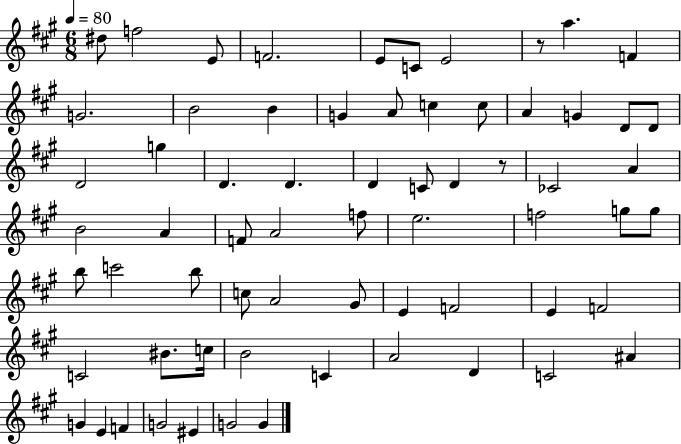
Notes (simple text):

D#5/e F5/h E4/e F4/h. E4/e C4/e E4/h R/e A5/q. F4/q G4/h. B4/h B4/q G4/q A4/e C5/q C5/e A4/q G4/q D4/e D4/e D4/h G5/q D4/q. D4/q. D4/q C4/e D4/q R/e Cb4/h A4/q B4/h A4/q F4/e A4/h F5/e E5/h. F5/h G5/e G5/e B5/e C6/h B5/e C5/e A4/h G#4/e E4/q F4/h E4/q F4/h C4/h B#4/e. C5/s B4/h C4/q A4/h D4/q C4/h A#4/q G4/q E4/q F4/q G4/h E#4/q G4/h G4/q